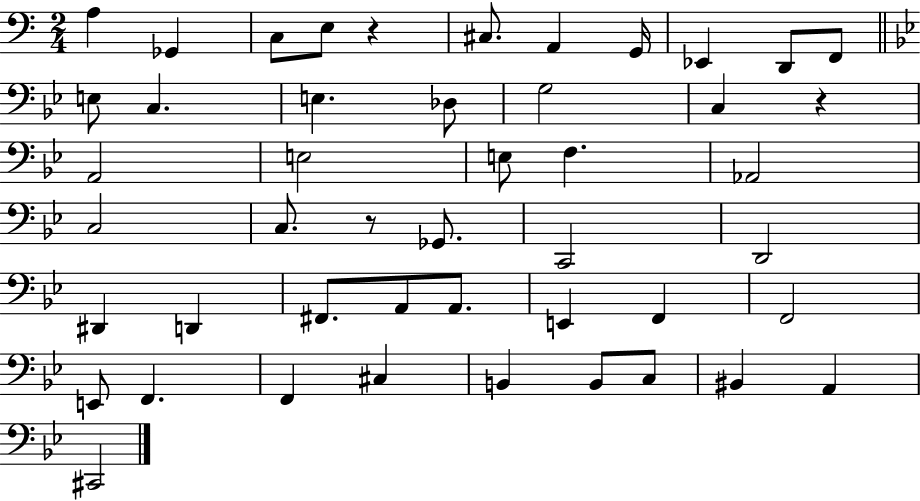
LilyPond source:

{
  \clef bass
  \numericTimeSignature
  \time 2/4
  \key c \major
  a4 ges,4 | c8 e8 r4 | cis8. a,4 g,16 | ees,4 d,8 f,8 | \break \bar "||" \break \key g \minor e8 c4. | e4. des8 | g2 | c4 r4 | \break a,2 | e2 | e8 f4. | aes,2 | \break c2 | c8. r8 ges,8. | c,2 | d,2 | \break dis,4 d,4 | fis,8. a,8 a,8. | e,4 f,4 | f,2 | \break e,8 f,4. | f,4 cis4 | b,4 b,8 c8 | bis,4 a,4 | \break cis,2 | \bar "|."
}